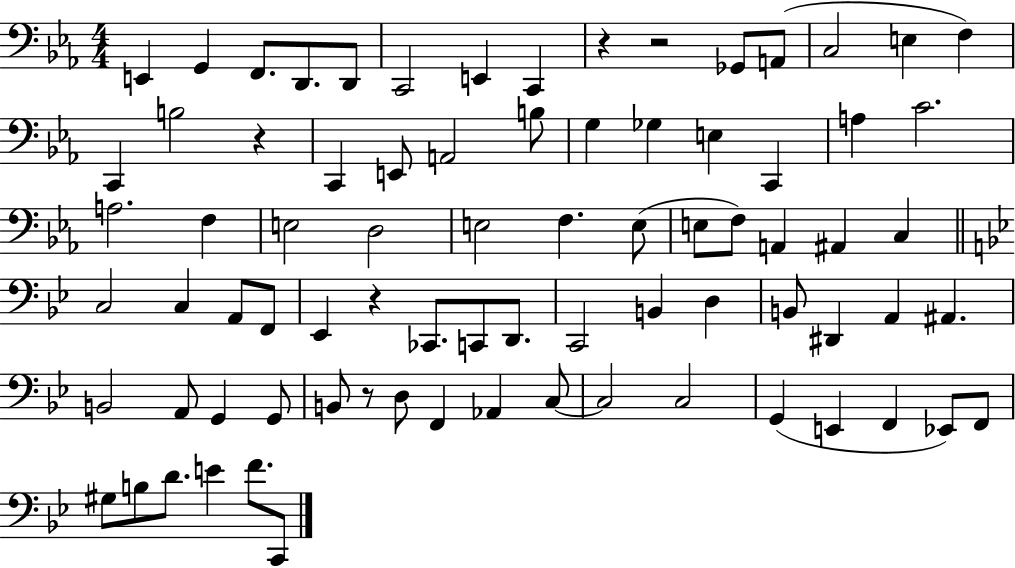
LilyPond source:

{
  \clef bass
  \numericTimeSignature
  \time 4/4
  \key ees \major
  e,4 g,4 f,8. d,8. d,8 | c,2 e,4 c,4 | r4 r2 ges,8 a,8( | c2 e4 f4) | \break c,4 b2 r4 | c,4 e,8 a,2 b8 | g4 ges4 e4 c,4 | a4 c'2. | \break a2. f4 | e2 d2 | e2 f4. e8( | e8 f8) a,4 ais,4 c4 | \break \bar "||" \break \key bes \major c2 c4 a,8 f,8 | ees,4 r4 ces,8. c,8 d,8. | c,2 b,4 d4 | b,8 dis,4 a,4 ais,4. | \break b,2 a,8 g,4 g,8 | b,8 r8 d8 f,4 aes,4 c8~ | c2 c2 | g,4( e,4 f,4 ees,8) f,8 | \break gis8 b8 d'8. e'4 f'8. c,8 | \bar "|."
}